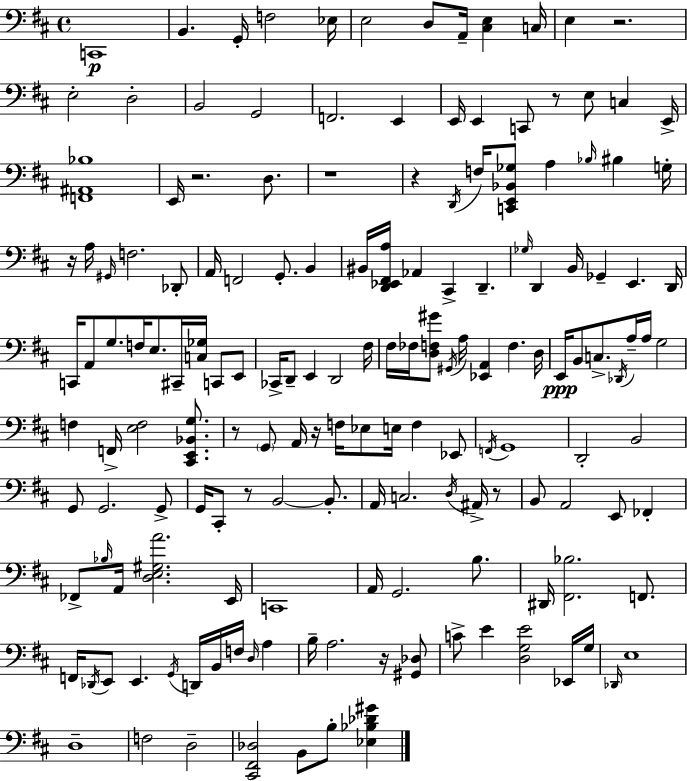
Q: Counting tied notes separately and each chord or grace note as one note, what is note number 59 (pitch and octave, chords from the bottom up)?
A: [C3,Gb3]